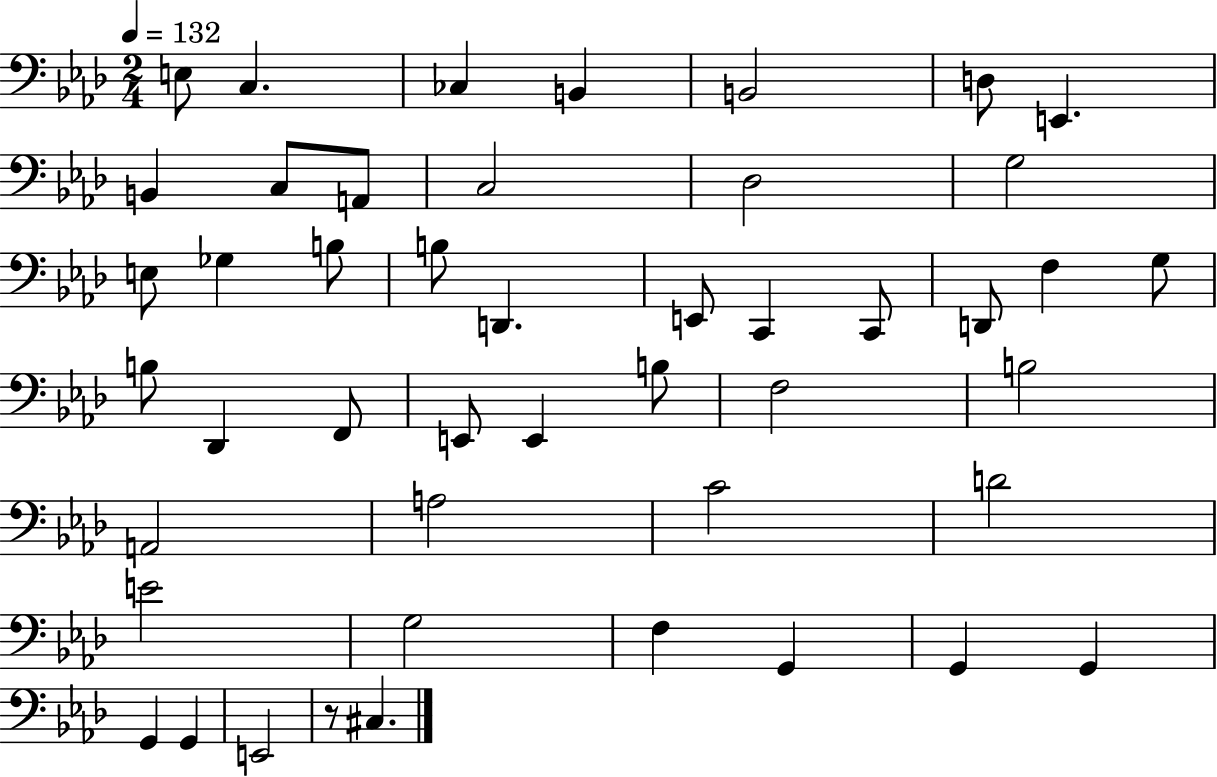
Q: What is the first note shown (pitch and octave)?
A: E3